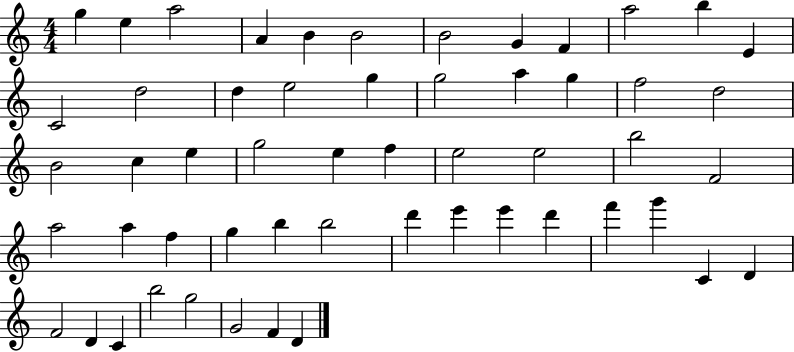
{
  \clef treble
  \numericTimeSignature
  \time 4/4
  \key c \major
  g''4 e''4 a''2 | a'4 b'4 b'2 | b'2 g'4 f'4 | a''2 b''4 e'4 | \break c'2 d''2 | d''4 e''2 g''4 | g''2 a''4 g''4 | f''2 d''2 | \break b'2 c''4 e''4 | g''2 e''4 f''4 | e''2 e''2 | b''2 f'2 | \break a''2 a''4 f''4 | g''4 b''4 b''2 | d'''4 e'''4 e'''4 d'''4 | f'''4 g'''4 c'4 d'4 | \break f'2 d'4 c'4 | b''2 g''2 | g'2 f'4 d'4 | \bar "|."
}